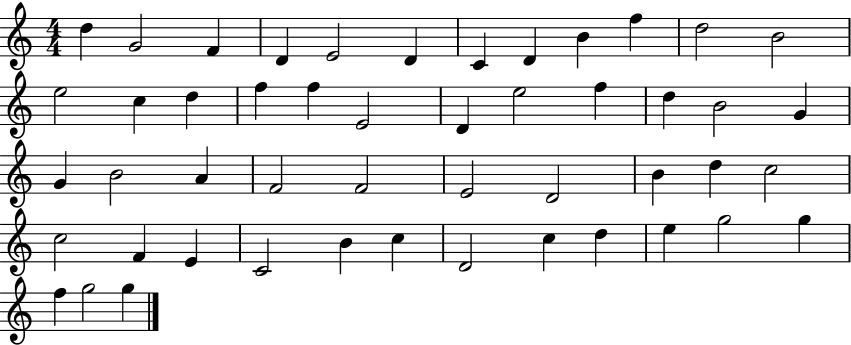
D5/q G4/h F4/q D4/q E4/h D4/q C4/q D4/q B4/q F5/q D5/h B4/h E5/h C5/q D5/q F5/q F5/q E4/h D4/q E5/h F5/q D5/q B4/h G4/q G4/q B4/h A4/q F4/h F4/h E4/h D4/h B4/q D5/q C5/h C5/h F4/q E4/q C4/h B4/q C5/q D4/h C5/q D5/q E5/q G5/h G5/q F5/q G5/h G5/q